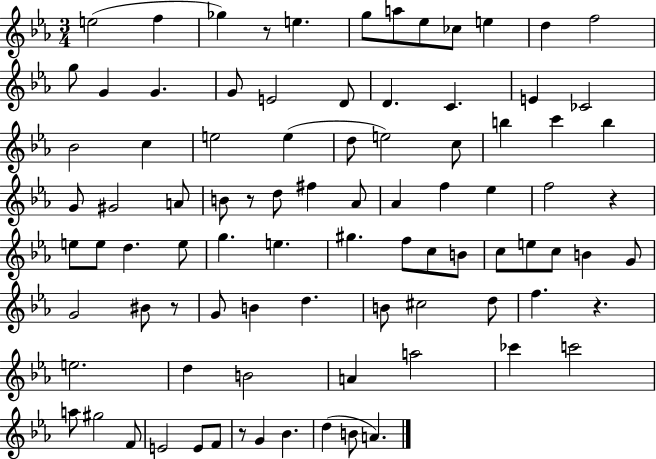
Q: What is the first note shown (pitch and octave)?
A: E5